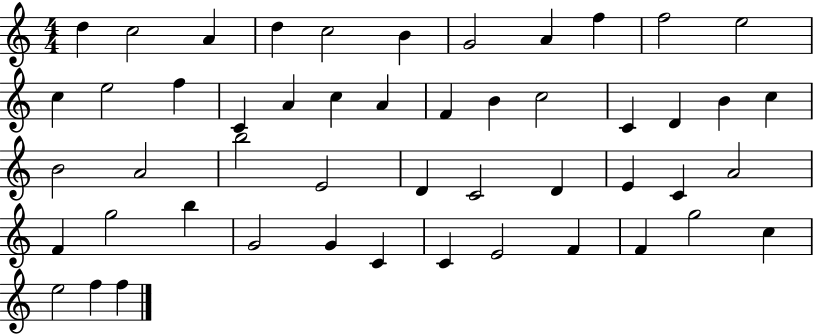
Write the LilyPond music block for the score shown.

{
  \clef treble
  \numericTimeSignature
  \time 4/4
  \key c \major
  d''4 c''2 a'4 | d''4 c''2 b'4 | g'2 a'4 f''4 | f''2 e''2 | \break c''4 e''2 f''4 | c'4 a'4 c''4 a'4 | f'4 b'4 c''2 | c'4 d'4 b'4 c''4 | \break b'2 a'2 | b''2 e'2 | d'4 c'2 d'4 | e'4 c'4 a'2 | \break f'4 g''2 b''4 | g'2 g'4 c'4 | c'4 e'2 f'4 | f'4 g''2 c''4 | \break e''2 f''4 f''4 | \bar "|."
}